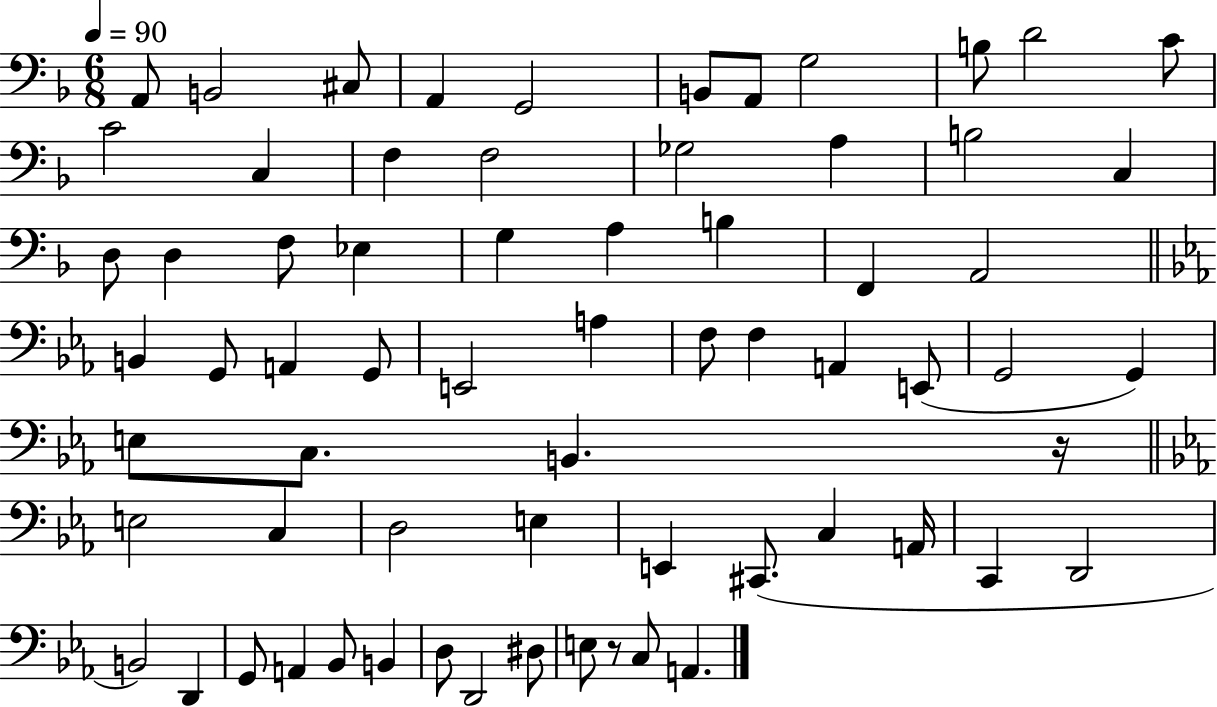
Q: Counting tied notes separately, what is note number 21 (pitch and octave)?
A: D3